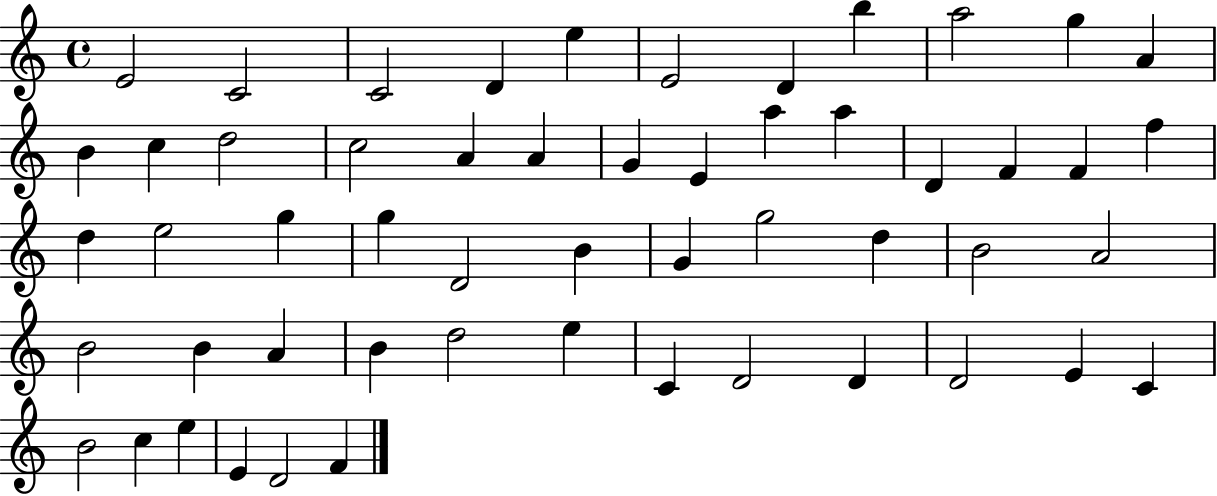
{
  \clef treble
  \time 4/4
  \defaultTimeSignature
  \key c \major
  e'2 c'2 | c'2 d'4 e''4 | e'2 d'4 b''4 | a''2 g''4 a'4 | \break b'4 c''4 d''2 | c''2 a'4 a'4 | g'4 e'4 a''4 a''4 | d'4 f'4 f'4 f''4 | \break d''4 e''2 g''4 | g''4 d'2 b'4 | g'4 g''2 d''4 | b'2 a'2 | \break b'2 b'4 a'4 | b'4 d''2 e''4 | c'4 d'2 d'4 | d'2 e'4 c'4 | \break b'2 c''4 e''4 | e'4 d'2 f'4 | \bar "|."
}